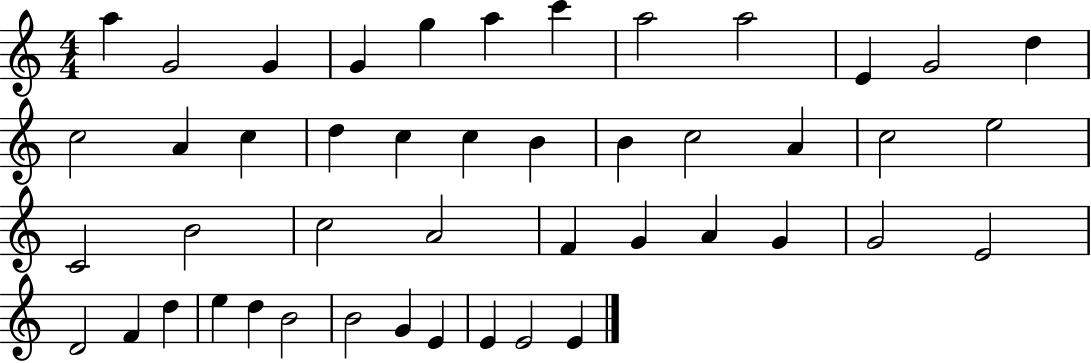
A5/q G4/h G4/q G4/q G5/q A5/q C6/q A5/h A5/h E4/q G4/h D5/q C5/h A4/q C5/q D5/q C5/q C5/q B4/q B4/q C5/h A4/q C5/h E5/h C4/h B4/h C5/h A4/h F4/q G4/q A4/q G4/q G4/h E4/h D4/h F4/q D5/q E5/q D5/q B4/h B4/h G4/q E4/q E4/q E4/h E4/q